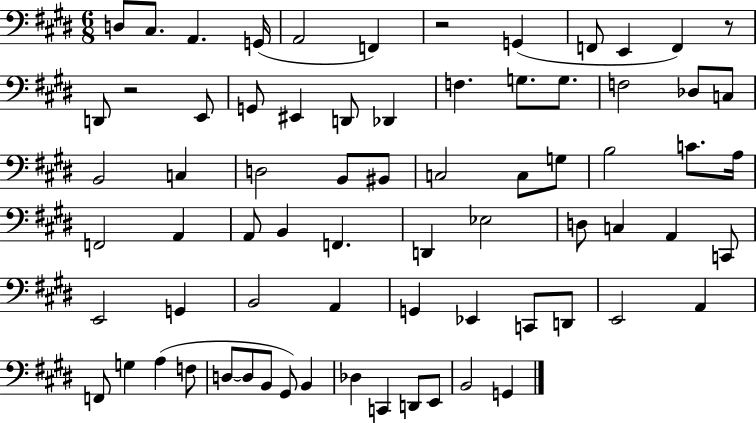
D3/e C#3/e. A2/q. G2/s A2/h F2/q R/h G2/q F2/e E2/q F2/q R/e D2/e R/h E2/e G2/e E#2/q D2/e Db2/q F3/q. G3/e. G3/e. F3/h Db3/e C3/e B2/h C3/q D3/h B2/e B#2/e C3/h C3/e G3/e B3/h C4/e. A3/s F2/h A2/q A2/e B2/q F2/q. D2/q Eb3/h D3/e C3/q A2/q C2/e E2/h G2/q B2/h A2/q G2/q Eb2/q C2/e D2/e E2/h A2/q F2/e G3/q A3/q F3/e D3/e D3/e B2/e G#2/e B2/q Db3/q C2/q D2/e E2/e B2/h G2/q